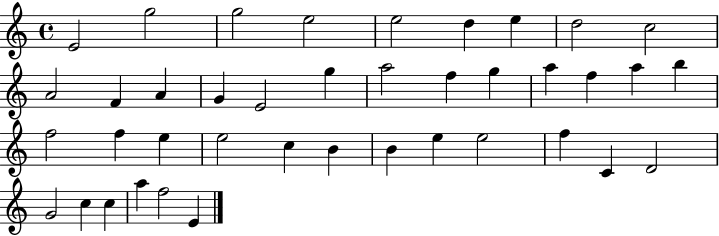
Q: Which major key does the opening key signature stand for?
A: C major